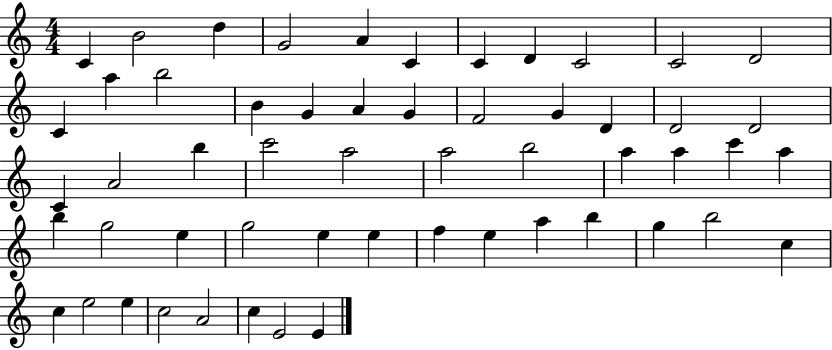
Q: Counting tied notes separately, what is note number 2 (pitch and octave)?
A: B4